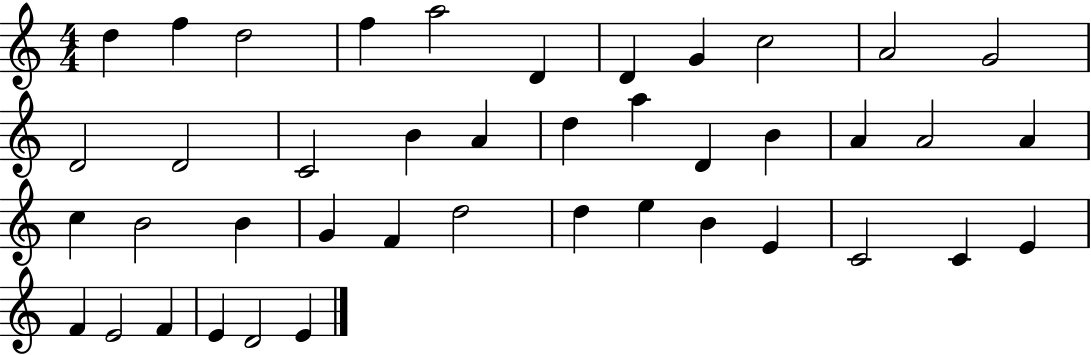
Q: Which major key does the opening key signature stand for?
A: C major